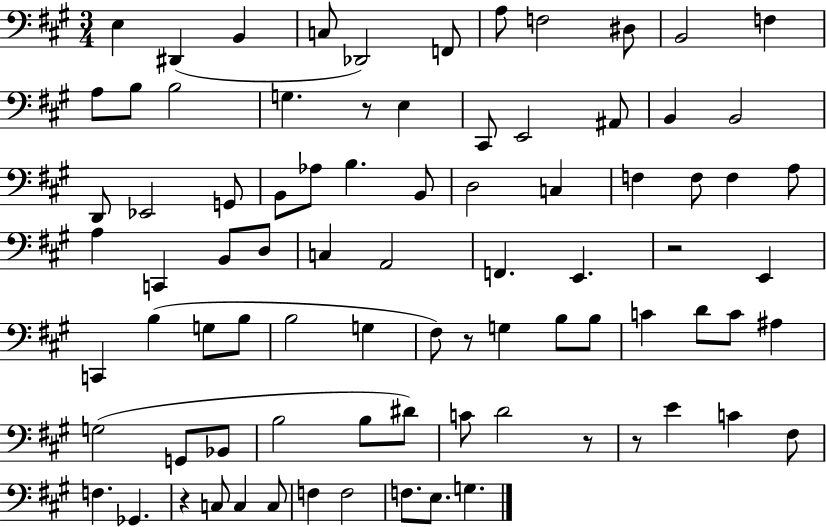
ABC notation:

X:1
T:
M:3/4
L:1/8
K:A clef=bass
E,2 (^D,,2 B,,2 | =C, _D,,4) =F,, | A, =F,4 ^D, | B,,4 =F,2 |
A, B, B,4 | =G,3 z E,2 | C,, E,,4 ^A,, | B,,2 B,,4 |
D,, _E,,4 =G,, | B,, _A, B,3 B,, | D,4 =C,2 | =F,2 =F, =F,2 A, |
A,2 =C,,2 B,, D, | =C,2 A,,4 | =F,,3 E,,3 | z4 E,,2 |
=C,,2 (B,2 =G, B, | B,4 =G,2 | F,) z =G,2 B, B, | =C2 D =C ^A,2 |
(=G,4 =G,, _B,, | B,4 B, ^D) | =C D4 z | z E2 =C2 F, |
=F,3 _G,,3 | z2 =C, =C,2 =C, | =F,2 =F,4 | =F,3/2 E,3/2 =G,3 |]